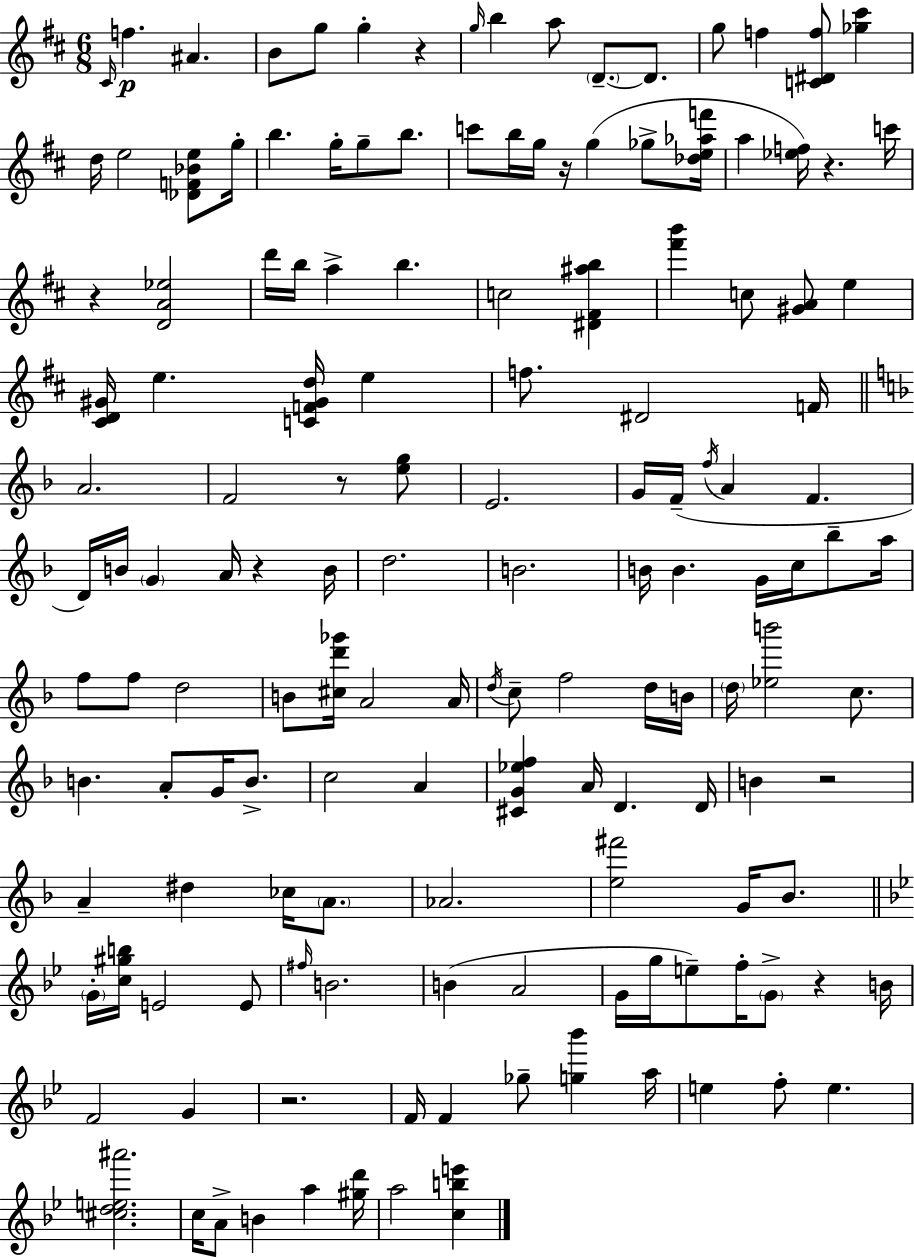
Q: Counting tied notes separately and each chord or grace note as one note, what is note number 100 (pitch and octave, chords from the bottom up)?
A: D#5